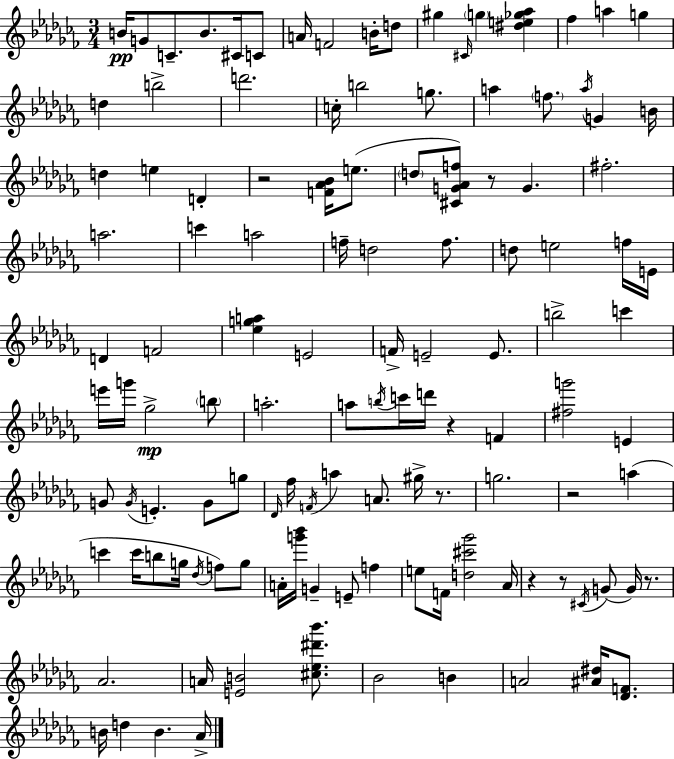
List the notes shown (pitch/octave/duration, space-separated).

B4/s G4/e C4/e. B4/e. C#4/s C4/e A4/s F4/h B4/s D5/e G#5/q {C#4/s} G5/q [D#5,E5,Gb5,Ab5]/q Fb5/q A5/q G5/q D5/q B5/h D6/h. C5/s B5/h G5/e. A5/q F5/e. {A5/s} G4/q B4/s D5/q E5/q D4/q R/h [F4,Ab4,Bb4]/s E5/e. D5/e [C#4,G4,Ab4,F5]/e R/e G4/q. F#5/h. A5/h. C6/q A5/h F5/s D5/h F5/e. D5/e E5/h F5/s E4/s D4/q F4/h [Eb5,G5,A5]/q E4/h F4/s E4/h E4/e. B5/h C6/q E6/s G6/s Gb5/h B5/e A5/h. A5/e {B5/s} C6/s D6/s R/q F4/q [F#5,G6]/h E4/q G4/e {G4/s} E4/q. G4/e G5/e {Db4/s} Fb5/s {F4/s} A5/q A4/e. G#5/s R/e. G5/h. R/h A5/q C6/q C6/s B5/e G5/s {Db5/s} F5/e G5/e A4/s [G6,Bb6]/s G4/q E4/e F5/q E5/e F4/s [D5,C#6,Gb6]/h Ab4/s R/q R/e {C#4/s} G4/e G4/s R/e. Ab4/h. A4/s [E4,B4]/h [C#5,Eb5,D#6,Bb6]/e. Bb4/h B4/q A4/h [A#4,D#5]/s [Db4,F4]/e. B4/s D5/q B4/q. Ab4/s